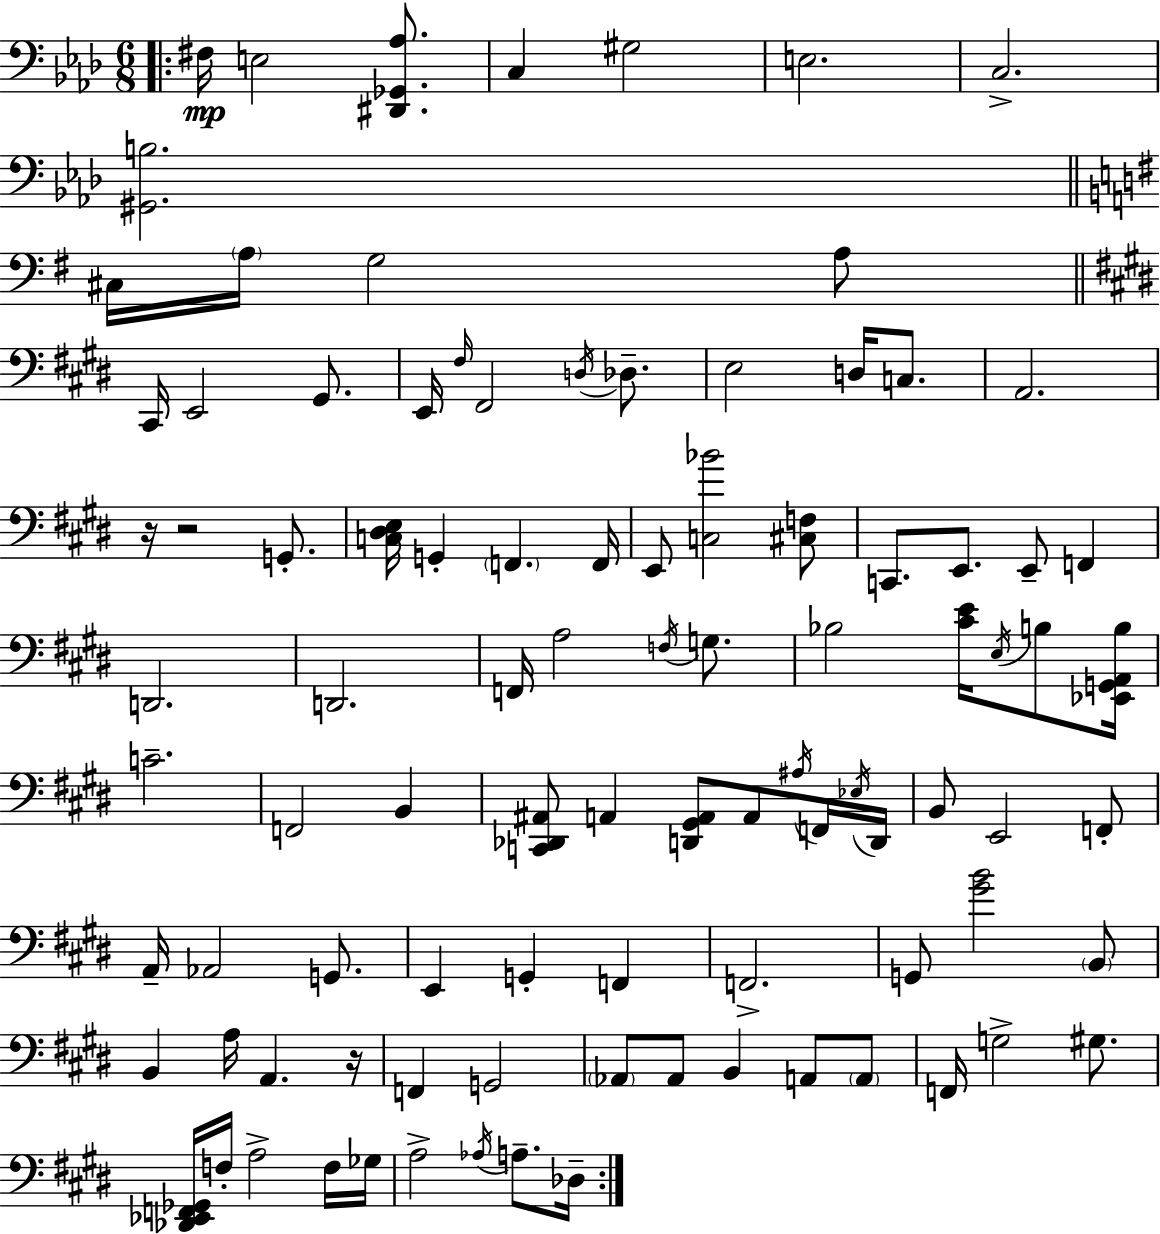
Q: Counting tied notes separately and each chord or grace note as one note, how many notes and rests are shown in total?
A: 96